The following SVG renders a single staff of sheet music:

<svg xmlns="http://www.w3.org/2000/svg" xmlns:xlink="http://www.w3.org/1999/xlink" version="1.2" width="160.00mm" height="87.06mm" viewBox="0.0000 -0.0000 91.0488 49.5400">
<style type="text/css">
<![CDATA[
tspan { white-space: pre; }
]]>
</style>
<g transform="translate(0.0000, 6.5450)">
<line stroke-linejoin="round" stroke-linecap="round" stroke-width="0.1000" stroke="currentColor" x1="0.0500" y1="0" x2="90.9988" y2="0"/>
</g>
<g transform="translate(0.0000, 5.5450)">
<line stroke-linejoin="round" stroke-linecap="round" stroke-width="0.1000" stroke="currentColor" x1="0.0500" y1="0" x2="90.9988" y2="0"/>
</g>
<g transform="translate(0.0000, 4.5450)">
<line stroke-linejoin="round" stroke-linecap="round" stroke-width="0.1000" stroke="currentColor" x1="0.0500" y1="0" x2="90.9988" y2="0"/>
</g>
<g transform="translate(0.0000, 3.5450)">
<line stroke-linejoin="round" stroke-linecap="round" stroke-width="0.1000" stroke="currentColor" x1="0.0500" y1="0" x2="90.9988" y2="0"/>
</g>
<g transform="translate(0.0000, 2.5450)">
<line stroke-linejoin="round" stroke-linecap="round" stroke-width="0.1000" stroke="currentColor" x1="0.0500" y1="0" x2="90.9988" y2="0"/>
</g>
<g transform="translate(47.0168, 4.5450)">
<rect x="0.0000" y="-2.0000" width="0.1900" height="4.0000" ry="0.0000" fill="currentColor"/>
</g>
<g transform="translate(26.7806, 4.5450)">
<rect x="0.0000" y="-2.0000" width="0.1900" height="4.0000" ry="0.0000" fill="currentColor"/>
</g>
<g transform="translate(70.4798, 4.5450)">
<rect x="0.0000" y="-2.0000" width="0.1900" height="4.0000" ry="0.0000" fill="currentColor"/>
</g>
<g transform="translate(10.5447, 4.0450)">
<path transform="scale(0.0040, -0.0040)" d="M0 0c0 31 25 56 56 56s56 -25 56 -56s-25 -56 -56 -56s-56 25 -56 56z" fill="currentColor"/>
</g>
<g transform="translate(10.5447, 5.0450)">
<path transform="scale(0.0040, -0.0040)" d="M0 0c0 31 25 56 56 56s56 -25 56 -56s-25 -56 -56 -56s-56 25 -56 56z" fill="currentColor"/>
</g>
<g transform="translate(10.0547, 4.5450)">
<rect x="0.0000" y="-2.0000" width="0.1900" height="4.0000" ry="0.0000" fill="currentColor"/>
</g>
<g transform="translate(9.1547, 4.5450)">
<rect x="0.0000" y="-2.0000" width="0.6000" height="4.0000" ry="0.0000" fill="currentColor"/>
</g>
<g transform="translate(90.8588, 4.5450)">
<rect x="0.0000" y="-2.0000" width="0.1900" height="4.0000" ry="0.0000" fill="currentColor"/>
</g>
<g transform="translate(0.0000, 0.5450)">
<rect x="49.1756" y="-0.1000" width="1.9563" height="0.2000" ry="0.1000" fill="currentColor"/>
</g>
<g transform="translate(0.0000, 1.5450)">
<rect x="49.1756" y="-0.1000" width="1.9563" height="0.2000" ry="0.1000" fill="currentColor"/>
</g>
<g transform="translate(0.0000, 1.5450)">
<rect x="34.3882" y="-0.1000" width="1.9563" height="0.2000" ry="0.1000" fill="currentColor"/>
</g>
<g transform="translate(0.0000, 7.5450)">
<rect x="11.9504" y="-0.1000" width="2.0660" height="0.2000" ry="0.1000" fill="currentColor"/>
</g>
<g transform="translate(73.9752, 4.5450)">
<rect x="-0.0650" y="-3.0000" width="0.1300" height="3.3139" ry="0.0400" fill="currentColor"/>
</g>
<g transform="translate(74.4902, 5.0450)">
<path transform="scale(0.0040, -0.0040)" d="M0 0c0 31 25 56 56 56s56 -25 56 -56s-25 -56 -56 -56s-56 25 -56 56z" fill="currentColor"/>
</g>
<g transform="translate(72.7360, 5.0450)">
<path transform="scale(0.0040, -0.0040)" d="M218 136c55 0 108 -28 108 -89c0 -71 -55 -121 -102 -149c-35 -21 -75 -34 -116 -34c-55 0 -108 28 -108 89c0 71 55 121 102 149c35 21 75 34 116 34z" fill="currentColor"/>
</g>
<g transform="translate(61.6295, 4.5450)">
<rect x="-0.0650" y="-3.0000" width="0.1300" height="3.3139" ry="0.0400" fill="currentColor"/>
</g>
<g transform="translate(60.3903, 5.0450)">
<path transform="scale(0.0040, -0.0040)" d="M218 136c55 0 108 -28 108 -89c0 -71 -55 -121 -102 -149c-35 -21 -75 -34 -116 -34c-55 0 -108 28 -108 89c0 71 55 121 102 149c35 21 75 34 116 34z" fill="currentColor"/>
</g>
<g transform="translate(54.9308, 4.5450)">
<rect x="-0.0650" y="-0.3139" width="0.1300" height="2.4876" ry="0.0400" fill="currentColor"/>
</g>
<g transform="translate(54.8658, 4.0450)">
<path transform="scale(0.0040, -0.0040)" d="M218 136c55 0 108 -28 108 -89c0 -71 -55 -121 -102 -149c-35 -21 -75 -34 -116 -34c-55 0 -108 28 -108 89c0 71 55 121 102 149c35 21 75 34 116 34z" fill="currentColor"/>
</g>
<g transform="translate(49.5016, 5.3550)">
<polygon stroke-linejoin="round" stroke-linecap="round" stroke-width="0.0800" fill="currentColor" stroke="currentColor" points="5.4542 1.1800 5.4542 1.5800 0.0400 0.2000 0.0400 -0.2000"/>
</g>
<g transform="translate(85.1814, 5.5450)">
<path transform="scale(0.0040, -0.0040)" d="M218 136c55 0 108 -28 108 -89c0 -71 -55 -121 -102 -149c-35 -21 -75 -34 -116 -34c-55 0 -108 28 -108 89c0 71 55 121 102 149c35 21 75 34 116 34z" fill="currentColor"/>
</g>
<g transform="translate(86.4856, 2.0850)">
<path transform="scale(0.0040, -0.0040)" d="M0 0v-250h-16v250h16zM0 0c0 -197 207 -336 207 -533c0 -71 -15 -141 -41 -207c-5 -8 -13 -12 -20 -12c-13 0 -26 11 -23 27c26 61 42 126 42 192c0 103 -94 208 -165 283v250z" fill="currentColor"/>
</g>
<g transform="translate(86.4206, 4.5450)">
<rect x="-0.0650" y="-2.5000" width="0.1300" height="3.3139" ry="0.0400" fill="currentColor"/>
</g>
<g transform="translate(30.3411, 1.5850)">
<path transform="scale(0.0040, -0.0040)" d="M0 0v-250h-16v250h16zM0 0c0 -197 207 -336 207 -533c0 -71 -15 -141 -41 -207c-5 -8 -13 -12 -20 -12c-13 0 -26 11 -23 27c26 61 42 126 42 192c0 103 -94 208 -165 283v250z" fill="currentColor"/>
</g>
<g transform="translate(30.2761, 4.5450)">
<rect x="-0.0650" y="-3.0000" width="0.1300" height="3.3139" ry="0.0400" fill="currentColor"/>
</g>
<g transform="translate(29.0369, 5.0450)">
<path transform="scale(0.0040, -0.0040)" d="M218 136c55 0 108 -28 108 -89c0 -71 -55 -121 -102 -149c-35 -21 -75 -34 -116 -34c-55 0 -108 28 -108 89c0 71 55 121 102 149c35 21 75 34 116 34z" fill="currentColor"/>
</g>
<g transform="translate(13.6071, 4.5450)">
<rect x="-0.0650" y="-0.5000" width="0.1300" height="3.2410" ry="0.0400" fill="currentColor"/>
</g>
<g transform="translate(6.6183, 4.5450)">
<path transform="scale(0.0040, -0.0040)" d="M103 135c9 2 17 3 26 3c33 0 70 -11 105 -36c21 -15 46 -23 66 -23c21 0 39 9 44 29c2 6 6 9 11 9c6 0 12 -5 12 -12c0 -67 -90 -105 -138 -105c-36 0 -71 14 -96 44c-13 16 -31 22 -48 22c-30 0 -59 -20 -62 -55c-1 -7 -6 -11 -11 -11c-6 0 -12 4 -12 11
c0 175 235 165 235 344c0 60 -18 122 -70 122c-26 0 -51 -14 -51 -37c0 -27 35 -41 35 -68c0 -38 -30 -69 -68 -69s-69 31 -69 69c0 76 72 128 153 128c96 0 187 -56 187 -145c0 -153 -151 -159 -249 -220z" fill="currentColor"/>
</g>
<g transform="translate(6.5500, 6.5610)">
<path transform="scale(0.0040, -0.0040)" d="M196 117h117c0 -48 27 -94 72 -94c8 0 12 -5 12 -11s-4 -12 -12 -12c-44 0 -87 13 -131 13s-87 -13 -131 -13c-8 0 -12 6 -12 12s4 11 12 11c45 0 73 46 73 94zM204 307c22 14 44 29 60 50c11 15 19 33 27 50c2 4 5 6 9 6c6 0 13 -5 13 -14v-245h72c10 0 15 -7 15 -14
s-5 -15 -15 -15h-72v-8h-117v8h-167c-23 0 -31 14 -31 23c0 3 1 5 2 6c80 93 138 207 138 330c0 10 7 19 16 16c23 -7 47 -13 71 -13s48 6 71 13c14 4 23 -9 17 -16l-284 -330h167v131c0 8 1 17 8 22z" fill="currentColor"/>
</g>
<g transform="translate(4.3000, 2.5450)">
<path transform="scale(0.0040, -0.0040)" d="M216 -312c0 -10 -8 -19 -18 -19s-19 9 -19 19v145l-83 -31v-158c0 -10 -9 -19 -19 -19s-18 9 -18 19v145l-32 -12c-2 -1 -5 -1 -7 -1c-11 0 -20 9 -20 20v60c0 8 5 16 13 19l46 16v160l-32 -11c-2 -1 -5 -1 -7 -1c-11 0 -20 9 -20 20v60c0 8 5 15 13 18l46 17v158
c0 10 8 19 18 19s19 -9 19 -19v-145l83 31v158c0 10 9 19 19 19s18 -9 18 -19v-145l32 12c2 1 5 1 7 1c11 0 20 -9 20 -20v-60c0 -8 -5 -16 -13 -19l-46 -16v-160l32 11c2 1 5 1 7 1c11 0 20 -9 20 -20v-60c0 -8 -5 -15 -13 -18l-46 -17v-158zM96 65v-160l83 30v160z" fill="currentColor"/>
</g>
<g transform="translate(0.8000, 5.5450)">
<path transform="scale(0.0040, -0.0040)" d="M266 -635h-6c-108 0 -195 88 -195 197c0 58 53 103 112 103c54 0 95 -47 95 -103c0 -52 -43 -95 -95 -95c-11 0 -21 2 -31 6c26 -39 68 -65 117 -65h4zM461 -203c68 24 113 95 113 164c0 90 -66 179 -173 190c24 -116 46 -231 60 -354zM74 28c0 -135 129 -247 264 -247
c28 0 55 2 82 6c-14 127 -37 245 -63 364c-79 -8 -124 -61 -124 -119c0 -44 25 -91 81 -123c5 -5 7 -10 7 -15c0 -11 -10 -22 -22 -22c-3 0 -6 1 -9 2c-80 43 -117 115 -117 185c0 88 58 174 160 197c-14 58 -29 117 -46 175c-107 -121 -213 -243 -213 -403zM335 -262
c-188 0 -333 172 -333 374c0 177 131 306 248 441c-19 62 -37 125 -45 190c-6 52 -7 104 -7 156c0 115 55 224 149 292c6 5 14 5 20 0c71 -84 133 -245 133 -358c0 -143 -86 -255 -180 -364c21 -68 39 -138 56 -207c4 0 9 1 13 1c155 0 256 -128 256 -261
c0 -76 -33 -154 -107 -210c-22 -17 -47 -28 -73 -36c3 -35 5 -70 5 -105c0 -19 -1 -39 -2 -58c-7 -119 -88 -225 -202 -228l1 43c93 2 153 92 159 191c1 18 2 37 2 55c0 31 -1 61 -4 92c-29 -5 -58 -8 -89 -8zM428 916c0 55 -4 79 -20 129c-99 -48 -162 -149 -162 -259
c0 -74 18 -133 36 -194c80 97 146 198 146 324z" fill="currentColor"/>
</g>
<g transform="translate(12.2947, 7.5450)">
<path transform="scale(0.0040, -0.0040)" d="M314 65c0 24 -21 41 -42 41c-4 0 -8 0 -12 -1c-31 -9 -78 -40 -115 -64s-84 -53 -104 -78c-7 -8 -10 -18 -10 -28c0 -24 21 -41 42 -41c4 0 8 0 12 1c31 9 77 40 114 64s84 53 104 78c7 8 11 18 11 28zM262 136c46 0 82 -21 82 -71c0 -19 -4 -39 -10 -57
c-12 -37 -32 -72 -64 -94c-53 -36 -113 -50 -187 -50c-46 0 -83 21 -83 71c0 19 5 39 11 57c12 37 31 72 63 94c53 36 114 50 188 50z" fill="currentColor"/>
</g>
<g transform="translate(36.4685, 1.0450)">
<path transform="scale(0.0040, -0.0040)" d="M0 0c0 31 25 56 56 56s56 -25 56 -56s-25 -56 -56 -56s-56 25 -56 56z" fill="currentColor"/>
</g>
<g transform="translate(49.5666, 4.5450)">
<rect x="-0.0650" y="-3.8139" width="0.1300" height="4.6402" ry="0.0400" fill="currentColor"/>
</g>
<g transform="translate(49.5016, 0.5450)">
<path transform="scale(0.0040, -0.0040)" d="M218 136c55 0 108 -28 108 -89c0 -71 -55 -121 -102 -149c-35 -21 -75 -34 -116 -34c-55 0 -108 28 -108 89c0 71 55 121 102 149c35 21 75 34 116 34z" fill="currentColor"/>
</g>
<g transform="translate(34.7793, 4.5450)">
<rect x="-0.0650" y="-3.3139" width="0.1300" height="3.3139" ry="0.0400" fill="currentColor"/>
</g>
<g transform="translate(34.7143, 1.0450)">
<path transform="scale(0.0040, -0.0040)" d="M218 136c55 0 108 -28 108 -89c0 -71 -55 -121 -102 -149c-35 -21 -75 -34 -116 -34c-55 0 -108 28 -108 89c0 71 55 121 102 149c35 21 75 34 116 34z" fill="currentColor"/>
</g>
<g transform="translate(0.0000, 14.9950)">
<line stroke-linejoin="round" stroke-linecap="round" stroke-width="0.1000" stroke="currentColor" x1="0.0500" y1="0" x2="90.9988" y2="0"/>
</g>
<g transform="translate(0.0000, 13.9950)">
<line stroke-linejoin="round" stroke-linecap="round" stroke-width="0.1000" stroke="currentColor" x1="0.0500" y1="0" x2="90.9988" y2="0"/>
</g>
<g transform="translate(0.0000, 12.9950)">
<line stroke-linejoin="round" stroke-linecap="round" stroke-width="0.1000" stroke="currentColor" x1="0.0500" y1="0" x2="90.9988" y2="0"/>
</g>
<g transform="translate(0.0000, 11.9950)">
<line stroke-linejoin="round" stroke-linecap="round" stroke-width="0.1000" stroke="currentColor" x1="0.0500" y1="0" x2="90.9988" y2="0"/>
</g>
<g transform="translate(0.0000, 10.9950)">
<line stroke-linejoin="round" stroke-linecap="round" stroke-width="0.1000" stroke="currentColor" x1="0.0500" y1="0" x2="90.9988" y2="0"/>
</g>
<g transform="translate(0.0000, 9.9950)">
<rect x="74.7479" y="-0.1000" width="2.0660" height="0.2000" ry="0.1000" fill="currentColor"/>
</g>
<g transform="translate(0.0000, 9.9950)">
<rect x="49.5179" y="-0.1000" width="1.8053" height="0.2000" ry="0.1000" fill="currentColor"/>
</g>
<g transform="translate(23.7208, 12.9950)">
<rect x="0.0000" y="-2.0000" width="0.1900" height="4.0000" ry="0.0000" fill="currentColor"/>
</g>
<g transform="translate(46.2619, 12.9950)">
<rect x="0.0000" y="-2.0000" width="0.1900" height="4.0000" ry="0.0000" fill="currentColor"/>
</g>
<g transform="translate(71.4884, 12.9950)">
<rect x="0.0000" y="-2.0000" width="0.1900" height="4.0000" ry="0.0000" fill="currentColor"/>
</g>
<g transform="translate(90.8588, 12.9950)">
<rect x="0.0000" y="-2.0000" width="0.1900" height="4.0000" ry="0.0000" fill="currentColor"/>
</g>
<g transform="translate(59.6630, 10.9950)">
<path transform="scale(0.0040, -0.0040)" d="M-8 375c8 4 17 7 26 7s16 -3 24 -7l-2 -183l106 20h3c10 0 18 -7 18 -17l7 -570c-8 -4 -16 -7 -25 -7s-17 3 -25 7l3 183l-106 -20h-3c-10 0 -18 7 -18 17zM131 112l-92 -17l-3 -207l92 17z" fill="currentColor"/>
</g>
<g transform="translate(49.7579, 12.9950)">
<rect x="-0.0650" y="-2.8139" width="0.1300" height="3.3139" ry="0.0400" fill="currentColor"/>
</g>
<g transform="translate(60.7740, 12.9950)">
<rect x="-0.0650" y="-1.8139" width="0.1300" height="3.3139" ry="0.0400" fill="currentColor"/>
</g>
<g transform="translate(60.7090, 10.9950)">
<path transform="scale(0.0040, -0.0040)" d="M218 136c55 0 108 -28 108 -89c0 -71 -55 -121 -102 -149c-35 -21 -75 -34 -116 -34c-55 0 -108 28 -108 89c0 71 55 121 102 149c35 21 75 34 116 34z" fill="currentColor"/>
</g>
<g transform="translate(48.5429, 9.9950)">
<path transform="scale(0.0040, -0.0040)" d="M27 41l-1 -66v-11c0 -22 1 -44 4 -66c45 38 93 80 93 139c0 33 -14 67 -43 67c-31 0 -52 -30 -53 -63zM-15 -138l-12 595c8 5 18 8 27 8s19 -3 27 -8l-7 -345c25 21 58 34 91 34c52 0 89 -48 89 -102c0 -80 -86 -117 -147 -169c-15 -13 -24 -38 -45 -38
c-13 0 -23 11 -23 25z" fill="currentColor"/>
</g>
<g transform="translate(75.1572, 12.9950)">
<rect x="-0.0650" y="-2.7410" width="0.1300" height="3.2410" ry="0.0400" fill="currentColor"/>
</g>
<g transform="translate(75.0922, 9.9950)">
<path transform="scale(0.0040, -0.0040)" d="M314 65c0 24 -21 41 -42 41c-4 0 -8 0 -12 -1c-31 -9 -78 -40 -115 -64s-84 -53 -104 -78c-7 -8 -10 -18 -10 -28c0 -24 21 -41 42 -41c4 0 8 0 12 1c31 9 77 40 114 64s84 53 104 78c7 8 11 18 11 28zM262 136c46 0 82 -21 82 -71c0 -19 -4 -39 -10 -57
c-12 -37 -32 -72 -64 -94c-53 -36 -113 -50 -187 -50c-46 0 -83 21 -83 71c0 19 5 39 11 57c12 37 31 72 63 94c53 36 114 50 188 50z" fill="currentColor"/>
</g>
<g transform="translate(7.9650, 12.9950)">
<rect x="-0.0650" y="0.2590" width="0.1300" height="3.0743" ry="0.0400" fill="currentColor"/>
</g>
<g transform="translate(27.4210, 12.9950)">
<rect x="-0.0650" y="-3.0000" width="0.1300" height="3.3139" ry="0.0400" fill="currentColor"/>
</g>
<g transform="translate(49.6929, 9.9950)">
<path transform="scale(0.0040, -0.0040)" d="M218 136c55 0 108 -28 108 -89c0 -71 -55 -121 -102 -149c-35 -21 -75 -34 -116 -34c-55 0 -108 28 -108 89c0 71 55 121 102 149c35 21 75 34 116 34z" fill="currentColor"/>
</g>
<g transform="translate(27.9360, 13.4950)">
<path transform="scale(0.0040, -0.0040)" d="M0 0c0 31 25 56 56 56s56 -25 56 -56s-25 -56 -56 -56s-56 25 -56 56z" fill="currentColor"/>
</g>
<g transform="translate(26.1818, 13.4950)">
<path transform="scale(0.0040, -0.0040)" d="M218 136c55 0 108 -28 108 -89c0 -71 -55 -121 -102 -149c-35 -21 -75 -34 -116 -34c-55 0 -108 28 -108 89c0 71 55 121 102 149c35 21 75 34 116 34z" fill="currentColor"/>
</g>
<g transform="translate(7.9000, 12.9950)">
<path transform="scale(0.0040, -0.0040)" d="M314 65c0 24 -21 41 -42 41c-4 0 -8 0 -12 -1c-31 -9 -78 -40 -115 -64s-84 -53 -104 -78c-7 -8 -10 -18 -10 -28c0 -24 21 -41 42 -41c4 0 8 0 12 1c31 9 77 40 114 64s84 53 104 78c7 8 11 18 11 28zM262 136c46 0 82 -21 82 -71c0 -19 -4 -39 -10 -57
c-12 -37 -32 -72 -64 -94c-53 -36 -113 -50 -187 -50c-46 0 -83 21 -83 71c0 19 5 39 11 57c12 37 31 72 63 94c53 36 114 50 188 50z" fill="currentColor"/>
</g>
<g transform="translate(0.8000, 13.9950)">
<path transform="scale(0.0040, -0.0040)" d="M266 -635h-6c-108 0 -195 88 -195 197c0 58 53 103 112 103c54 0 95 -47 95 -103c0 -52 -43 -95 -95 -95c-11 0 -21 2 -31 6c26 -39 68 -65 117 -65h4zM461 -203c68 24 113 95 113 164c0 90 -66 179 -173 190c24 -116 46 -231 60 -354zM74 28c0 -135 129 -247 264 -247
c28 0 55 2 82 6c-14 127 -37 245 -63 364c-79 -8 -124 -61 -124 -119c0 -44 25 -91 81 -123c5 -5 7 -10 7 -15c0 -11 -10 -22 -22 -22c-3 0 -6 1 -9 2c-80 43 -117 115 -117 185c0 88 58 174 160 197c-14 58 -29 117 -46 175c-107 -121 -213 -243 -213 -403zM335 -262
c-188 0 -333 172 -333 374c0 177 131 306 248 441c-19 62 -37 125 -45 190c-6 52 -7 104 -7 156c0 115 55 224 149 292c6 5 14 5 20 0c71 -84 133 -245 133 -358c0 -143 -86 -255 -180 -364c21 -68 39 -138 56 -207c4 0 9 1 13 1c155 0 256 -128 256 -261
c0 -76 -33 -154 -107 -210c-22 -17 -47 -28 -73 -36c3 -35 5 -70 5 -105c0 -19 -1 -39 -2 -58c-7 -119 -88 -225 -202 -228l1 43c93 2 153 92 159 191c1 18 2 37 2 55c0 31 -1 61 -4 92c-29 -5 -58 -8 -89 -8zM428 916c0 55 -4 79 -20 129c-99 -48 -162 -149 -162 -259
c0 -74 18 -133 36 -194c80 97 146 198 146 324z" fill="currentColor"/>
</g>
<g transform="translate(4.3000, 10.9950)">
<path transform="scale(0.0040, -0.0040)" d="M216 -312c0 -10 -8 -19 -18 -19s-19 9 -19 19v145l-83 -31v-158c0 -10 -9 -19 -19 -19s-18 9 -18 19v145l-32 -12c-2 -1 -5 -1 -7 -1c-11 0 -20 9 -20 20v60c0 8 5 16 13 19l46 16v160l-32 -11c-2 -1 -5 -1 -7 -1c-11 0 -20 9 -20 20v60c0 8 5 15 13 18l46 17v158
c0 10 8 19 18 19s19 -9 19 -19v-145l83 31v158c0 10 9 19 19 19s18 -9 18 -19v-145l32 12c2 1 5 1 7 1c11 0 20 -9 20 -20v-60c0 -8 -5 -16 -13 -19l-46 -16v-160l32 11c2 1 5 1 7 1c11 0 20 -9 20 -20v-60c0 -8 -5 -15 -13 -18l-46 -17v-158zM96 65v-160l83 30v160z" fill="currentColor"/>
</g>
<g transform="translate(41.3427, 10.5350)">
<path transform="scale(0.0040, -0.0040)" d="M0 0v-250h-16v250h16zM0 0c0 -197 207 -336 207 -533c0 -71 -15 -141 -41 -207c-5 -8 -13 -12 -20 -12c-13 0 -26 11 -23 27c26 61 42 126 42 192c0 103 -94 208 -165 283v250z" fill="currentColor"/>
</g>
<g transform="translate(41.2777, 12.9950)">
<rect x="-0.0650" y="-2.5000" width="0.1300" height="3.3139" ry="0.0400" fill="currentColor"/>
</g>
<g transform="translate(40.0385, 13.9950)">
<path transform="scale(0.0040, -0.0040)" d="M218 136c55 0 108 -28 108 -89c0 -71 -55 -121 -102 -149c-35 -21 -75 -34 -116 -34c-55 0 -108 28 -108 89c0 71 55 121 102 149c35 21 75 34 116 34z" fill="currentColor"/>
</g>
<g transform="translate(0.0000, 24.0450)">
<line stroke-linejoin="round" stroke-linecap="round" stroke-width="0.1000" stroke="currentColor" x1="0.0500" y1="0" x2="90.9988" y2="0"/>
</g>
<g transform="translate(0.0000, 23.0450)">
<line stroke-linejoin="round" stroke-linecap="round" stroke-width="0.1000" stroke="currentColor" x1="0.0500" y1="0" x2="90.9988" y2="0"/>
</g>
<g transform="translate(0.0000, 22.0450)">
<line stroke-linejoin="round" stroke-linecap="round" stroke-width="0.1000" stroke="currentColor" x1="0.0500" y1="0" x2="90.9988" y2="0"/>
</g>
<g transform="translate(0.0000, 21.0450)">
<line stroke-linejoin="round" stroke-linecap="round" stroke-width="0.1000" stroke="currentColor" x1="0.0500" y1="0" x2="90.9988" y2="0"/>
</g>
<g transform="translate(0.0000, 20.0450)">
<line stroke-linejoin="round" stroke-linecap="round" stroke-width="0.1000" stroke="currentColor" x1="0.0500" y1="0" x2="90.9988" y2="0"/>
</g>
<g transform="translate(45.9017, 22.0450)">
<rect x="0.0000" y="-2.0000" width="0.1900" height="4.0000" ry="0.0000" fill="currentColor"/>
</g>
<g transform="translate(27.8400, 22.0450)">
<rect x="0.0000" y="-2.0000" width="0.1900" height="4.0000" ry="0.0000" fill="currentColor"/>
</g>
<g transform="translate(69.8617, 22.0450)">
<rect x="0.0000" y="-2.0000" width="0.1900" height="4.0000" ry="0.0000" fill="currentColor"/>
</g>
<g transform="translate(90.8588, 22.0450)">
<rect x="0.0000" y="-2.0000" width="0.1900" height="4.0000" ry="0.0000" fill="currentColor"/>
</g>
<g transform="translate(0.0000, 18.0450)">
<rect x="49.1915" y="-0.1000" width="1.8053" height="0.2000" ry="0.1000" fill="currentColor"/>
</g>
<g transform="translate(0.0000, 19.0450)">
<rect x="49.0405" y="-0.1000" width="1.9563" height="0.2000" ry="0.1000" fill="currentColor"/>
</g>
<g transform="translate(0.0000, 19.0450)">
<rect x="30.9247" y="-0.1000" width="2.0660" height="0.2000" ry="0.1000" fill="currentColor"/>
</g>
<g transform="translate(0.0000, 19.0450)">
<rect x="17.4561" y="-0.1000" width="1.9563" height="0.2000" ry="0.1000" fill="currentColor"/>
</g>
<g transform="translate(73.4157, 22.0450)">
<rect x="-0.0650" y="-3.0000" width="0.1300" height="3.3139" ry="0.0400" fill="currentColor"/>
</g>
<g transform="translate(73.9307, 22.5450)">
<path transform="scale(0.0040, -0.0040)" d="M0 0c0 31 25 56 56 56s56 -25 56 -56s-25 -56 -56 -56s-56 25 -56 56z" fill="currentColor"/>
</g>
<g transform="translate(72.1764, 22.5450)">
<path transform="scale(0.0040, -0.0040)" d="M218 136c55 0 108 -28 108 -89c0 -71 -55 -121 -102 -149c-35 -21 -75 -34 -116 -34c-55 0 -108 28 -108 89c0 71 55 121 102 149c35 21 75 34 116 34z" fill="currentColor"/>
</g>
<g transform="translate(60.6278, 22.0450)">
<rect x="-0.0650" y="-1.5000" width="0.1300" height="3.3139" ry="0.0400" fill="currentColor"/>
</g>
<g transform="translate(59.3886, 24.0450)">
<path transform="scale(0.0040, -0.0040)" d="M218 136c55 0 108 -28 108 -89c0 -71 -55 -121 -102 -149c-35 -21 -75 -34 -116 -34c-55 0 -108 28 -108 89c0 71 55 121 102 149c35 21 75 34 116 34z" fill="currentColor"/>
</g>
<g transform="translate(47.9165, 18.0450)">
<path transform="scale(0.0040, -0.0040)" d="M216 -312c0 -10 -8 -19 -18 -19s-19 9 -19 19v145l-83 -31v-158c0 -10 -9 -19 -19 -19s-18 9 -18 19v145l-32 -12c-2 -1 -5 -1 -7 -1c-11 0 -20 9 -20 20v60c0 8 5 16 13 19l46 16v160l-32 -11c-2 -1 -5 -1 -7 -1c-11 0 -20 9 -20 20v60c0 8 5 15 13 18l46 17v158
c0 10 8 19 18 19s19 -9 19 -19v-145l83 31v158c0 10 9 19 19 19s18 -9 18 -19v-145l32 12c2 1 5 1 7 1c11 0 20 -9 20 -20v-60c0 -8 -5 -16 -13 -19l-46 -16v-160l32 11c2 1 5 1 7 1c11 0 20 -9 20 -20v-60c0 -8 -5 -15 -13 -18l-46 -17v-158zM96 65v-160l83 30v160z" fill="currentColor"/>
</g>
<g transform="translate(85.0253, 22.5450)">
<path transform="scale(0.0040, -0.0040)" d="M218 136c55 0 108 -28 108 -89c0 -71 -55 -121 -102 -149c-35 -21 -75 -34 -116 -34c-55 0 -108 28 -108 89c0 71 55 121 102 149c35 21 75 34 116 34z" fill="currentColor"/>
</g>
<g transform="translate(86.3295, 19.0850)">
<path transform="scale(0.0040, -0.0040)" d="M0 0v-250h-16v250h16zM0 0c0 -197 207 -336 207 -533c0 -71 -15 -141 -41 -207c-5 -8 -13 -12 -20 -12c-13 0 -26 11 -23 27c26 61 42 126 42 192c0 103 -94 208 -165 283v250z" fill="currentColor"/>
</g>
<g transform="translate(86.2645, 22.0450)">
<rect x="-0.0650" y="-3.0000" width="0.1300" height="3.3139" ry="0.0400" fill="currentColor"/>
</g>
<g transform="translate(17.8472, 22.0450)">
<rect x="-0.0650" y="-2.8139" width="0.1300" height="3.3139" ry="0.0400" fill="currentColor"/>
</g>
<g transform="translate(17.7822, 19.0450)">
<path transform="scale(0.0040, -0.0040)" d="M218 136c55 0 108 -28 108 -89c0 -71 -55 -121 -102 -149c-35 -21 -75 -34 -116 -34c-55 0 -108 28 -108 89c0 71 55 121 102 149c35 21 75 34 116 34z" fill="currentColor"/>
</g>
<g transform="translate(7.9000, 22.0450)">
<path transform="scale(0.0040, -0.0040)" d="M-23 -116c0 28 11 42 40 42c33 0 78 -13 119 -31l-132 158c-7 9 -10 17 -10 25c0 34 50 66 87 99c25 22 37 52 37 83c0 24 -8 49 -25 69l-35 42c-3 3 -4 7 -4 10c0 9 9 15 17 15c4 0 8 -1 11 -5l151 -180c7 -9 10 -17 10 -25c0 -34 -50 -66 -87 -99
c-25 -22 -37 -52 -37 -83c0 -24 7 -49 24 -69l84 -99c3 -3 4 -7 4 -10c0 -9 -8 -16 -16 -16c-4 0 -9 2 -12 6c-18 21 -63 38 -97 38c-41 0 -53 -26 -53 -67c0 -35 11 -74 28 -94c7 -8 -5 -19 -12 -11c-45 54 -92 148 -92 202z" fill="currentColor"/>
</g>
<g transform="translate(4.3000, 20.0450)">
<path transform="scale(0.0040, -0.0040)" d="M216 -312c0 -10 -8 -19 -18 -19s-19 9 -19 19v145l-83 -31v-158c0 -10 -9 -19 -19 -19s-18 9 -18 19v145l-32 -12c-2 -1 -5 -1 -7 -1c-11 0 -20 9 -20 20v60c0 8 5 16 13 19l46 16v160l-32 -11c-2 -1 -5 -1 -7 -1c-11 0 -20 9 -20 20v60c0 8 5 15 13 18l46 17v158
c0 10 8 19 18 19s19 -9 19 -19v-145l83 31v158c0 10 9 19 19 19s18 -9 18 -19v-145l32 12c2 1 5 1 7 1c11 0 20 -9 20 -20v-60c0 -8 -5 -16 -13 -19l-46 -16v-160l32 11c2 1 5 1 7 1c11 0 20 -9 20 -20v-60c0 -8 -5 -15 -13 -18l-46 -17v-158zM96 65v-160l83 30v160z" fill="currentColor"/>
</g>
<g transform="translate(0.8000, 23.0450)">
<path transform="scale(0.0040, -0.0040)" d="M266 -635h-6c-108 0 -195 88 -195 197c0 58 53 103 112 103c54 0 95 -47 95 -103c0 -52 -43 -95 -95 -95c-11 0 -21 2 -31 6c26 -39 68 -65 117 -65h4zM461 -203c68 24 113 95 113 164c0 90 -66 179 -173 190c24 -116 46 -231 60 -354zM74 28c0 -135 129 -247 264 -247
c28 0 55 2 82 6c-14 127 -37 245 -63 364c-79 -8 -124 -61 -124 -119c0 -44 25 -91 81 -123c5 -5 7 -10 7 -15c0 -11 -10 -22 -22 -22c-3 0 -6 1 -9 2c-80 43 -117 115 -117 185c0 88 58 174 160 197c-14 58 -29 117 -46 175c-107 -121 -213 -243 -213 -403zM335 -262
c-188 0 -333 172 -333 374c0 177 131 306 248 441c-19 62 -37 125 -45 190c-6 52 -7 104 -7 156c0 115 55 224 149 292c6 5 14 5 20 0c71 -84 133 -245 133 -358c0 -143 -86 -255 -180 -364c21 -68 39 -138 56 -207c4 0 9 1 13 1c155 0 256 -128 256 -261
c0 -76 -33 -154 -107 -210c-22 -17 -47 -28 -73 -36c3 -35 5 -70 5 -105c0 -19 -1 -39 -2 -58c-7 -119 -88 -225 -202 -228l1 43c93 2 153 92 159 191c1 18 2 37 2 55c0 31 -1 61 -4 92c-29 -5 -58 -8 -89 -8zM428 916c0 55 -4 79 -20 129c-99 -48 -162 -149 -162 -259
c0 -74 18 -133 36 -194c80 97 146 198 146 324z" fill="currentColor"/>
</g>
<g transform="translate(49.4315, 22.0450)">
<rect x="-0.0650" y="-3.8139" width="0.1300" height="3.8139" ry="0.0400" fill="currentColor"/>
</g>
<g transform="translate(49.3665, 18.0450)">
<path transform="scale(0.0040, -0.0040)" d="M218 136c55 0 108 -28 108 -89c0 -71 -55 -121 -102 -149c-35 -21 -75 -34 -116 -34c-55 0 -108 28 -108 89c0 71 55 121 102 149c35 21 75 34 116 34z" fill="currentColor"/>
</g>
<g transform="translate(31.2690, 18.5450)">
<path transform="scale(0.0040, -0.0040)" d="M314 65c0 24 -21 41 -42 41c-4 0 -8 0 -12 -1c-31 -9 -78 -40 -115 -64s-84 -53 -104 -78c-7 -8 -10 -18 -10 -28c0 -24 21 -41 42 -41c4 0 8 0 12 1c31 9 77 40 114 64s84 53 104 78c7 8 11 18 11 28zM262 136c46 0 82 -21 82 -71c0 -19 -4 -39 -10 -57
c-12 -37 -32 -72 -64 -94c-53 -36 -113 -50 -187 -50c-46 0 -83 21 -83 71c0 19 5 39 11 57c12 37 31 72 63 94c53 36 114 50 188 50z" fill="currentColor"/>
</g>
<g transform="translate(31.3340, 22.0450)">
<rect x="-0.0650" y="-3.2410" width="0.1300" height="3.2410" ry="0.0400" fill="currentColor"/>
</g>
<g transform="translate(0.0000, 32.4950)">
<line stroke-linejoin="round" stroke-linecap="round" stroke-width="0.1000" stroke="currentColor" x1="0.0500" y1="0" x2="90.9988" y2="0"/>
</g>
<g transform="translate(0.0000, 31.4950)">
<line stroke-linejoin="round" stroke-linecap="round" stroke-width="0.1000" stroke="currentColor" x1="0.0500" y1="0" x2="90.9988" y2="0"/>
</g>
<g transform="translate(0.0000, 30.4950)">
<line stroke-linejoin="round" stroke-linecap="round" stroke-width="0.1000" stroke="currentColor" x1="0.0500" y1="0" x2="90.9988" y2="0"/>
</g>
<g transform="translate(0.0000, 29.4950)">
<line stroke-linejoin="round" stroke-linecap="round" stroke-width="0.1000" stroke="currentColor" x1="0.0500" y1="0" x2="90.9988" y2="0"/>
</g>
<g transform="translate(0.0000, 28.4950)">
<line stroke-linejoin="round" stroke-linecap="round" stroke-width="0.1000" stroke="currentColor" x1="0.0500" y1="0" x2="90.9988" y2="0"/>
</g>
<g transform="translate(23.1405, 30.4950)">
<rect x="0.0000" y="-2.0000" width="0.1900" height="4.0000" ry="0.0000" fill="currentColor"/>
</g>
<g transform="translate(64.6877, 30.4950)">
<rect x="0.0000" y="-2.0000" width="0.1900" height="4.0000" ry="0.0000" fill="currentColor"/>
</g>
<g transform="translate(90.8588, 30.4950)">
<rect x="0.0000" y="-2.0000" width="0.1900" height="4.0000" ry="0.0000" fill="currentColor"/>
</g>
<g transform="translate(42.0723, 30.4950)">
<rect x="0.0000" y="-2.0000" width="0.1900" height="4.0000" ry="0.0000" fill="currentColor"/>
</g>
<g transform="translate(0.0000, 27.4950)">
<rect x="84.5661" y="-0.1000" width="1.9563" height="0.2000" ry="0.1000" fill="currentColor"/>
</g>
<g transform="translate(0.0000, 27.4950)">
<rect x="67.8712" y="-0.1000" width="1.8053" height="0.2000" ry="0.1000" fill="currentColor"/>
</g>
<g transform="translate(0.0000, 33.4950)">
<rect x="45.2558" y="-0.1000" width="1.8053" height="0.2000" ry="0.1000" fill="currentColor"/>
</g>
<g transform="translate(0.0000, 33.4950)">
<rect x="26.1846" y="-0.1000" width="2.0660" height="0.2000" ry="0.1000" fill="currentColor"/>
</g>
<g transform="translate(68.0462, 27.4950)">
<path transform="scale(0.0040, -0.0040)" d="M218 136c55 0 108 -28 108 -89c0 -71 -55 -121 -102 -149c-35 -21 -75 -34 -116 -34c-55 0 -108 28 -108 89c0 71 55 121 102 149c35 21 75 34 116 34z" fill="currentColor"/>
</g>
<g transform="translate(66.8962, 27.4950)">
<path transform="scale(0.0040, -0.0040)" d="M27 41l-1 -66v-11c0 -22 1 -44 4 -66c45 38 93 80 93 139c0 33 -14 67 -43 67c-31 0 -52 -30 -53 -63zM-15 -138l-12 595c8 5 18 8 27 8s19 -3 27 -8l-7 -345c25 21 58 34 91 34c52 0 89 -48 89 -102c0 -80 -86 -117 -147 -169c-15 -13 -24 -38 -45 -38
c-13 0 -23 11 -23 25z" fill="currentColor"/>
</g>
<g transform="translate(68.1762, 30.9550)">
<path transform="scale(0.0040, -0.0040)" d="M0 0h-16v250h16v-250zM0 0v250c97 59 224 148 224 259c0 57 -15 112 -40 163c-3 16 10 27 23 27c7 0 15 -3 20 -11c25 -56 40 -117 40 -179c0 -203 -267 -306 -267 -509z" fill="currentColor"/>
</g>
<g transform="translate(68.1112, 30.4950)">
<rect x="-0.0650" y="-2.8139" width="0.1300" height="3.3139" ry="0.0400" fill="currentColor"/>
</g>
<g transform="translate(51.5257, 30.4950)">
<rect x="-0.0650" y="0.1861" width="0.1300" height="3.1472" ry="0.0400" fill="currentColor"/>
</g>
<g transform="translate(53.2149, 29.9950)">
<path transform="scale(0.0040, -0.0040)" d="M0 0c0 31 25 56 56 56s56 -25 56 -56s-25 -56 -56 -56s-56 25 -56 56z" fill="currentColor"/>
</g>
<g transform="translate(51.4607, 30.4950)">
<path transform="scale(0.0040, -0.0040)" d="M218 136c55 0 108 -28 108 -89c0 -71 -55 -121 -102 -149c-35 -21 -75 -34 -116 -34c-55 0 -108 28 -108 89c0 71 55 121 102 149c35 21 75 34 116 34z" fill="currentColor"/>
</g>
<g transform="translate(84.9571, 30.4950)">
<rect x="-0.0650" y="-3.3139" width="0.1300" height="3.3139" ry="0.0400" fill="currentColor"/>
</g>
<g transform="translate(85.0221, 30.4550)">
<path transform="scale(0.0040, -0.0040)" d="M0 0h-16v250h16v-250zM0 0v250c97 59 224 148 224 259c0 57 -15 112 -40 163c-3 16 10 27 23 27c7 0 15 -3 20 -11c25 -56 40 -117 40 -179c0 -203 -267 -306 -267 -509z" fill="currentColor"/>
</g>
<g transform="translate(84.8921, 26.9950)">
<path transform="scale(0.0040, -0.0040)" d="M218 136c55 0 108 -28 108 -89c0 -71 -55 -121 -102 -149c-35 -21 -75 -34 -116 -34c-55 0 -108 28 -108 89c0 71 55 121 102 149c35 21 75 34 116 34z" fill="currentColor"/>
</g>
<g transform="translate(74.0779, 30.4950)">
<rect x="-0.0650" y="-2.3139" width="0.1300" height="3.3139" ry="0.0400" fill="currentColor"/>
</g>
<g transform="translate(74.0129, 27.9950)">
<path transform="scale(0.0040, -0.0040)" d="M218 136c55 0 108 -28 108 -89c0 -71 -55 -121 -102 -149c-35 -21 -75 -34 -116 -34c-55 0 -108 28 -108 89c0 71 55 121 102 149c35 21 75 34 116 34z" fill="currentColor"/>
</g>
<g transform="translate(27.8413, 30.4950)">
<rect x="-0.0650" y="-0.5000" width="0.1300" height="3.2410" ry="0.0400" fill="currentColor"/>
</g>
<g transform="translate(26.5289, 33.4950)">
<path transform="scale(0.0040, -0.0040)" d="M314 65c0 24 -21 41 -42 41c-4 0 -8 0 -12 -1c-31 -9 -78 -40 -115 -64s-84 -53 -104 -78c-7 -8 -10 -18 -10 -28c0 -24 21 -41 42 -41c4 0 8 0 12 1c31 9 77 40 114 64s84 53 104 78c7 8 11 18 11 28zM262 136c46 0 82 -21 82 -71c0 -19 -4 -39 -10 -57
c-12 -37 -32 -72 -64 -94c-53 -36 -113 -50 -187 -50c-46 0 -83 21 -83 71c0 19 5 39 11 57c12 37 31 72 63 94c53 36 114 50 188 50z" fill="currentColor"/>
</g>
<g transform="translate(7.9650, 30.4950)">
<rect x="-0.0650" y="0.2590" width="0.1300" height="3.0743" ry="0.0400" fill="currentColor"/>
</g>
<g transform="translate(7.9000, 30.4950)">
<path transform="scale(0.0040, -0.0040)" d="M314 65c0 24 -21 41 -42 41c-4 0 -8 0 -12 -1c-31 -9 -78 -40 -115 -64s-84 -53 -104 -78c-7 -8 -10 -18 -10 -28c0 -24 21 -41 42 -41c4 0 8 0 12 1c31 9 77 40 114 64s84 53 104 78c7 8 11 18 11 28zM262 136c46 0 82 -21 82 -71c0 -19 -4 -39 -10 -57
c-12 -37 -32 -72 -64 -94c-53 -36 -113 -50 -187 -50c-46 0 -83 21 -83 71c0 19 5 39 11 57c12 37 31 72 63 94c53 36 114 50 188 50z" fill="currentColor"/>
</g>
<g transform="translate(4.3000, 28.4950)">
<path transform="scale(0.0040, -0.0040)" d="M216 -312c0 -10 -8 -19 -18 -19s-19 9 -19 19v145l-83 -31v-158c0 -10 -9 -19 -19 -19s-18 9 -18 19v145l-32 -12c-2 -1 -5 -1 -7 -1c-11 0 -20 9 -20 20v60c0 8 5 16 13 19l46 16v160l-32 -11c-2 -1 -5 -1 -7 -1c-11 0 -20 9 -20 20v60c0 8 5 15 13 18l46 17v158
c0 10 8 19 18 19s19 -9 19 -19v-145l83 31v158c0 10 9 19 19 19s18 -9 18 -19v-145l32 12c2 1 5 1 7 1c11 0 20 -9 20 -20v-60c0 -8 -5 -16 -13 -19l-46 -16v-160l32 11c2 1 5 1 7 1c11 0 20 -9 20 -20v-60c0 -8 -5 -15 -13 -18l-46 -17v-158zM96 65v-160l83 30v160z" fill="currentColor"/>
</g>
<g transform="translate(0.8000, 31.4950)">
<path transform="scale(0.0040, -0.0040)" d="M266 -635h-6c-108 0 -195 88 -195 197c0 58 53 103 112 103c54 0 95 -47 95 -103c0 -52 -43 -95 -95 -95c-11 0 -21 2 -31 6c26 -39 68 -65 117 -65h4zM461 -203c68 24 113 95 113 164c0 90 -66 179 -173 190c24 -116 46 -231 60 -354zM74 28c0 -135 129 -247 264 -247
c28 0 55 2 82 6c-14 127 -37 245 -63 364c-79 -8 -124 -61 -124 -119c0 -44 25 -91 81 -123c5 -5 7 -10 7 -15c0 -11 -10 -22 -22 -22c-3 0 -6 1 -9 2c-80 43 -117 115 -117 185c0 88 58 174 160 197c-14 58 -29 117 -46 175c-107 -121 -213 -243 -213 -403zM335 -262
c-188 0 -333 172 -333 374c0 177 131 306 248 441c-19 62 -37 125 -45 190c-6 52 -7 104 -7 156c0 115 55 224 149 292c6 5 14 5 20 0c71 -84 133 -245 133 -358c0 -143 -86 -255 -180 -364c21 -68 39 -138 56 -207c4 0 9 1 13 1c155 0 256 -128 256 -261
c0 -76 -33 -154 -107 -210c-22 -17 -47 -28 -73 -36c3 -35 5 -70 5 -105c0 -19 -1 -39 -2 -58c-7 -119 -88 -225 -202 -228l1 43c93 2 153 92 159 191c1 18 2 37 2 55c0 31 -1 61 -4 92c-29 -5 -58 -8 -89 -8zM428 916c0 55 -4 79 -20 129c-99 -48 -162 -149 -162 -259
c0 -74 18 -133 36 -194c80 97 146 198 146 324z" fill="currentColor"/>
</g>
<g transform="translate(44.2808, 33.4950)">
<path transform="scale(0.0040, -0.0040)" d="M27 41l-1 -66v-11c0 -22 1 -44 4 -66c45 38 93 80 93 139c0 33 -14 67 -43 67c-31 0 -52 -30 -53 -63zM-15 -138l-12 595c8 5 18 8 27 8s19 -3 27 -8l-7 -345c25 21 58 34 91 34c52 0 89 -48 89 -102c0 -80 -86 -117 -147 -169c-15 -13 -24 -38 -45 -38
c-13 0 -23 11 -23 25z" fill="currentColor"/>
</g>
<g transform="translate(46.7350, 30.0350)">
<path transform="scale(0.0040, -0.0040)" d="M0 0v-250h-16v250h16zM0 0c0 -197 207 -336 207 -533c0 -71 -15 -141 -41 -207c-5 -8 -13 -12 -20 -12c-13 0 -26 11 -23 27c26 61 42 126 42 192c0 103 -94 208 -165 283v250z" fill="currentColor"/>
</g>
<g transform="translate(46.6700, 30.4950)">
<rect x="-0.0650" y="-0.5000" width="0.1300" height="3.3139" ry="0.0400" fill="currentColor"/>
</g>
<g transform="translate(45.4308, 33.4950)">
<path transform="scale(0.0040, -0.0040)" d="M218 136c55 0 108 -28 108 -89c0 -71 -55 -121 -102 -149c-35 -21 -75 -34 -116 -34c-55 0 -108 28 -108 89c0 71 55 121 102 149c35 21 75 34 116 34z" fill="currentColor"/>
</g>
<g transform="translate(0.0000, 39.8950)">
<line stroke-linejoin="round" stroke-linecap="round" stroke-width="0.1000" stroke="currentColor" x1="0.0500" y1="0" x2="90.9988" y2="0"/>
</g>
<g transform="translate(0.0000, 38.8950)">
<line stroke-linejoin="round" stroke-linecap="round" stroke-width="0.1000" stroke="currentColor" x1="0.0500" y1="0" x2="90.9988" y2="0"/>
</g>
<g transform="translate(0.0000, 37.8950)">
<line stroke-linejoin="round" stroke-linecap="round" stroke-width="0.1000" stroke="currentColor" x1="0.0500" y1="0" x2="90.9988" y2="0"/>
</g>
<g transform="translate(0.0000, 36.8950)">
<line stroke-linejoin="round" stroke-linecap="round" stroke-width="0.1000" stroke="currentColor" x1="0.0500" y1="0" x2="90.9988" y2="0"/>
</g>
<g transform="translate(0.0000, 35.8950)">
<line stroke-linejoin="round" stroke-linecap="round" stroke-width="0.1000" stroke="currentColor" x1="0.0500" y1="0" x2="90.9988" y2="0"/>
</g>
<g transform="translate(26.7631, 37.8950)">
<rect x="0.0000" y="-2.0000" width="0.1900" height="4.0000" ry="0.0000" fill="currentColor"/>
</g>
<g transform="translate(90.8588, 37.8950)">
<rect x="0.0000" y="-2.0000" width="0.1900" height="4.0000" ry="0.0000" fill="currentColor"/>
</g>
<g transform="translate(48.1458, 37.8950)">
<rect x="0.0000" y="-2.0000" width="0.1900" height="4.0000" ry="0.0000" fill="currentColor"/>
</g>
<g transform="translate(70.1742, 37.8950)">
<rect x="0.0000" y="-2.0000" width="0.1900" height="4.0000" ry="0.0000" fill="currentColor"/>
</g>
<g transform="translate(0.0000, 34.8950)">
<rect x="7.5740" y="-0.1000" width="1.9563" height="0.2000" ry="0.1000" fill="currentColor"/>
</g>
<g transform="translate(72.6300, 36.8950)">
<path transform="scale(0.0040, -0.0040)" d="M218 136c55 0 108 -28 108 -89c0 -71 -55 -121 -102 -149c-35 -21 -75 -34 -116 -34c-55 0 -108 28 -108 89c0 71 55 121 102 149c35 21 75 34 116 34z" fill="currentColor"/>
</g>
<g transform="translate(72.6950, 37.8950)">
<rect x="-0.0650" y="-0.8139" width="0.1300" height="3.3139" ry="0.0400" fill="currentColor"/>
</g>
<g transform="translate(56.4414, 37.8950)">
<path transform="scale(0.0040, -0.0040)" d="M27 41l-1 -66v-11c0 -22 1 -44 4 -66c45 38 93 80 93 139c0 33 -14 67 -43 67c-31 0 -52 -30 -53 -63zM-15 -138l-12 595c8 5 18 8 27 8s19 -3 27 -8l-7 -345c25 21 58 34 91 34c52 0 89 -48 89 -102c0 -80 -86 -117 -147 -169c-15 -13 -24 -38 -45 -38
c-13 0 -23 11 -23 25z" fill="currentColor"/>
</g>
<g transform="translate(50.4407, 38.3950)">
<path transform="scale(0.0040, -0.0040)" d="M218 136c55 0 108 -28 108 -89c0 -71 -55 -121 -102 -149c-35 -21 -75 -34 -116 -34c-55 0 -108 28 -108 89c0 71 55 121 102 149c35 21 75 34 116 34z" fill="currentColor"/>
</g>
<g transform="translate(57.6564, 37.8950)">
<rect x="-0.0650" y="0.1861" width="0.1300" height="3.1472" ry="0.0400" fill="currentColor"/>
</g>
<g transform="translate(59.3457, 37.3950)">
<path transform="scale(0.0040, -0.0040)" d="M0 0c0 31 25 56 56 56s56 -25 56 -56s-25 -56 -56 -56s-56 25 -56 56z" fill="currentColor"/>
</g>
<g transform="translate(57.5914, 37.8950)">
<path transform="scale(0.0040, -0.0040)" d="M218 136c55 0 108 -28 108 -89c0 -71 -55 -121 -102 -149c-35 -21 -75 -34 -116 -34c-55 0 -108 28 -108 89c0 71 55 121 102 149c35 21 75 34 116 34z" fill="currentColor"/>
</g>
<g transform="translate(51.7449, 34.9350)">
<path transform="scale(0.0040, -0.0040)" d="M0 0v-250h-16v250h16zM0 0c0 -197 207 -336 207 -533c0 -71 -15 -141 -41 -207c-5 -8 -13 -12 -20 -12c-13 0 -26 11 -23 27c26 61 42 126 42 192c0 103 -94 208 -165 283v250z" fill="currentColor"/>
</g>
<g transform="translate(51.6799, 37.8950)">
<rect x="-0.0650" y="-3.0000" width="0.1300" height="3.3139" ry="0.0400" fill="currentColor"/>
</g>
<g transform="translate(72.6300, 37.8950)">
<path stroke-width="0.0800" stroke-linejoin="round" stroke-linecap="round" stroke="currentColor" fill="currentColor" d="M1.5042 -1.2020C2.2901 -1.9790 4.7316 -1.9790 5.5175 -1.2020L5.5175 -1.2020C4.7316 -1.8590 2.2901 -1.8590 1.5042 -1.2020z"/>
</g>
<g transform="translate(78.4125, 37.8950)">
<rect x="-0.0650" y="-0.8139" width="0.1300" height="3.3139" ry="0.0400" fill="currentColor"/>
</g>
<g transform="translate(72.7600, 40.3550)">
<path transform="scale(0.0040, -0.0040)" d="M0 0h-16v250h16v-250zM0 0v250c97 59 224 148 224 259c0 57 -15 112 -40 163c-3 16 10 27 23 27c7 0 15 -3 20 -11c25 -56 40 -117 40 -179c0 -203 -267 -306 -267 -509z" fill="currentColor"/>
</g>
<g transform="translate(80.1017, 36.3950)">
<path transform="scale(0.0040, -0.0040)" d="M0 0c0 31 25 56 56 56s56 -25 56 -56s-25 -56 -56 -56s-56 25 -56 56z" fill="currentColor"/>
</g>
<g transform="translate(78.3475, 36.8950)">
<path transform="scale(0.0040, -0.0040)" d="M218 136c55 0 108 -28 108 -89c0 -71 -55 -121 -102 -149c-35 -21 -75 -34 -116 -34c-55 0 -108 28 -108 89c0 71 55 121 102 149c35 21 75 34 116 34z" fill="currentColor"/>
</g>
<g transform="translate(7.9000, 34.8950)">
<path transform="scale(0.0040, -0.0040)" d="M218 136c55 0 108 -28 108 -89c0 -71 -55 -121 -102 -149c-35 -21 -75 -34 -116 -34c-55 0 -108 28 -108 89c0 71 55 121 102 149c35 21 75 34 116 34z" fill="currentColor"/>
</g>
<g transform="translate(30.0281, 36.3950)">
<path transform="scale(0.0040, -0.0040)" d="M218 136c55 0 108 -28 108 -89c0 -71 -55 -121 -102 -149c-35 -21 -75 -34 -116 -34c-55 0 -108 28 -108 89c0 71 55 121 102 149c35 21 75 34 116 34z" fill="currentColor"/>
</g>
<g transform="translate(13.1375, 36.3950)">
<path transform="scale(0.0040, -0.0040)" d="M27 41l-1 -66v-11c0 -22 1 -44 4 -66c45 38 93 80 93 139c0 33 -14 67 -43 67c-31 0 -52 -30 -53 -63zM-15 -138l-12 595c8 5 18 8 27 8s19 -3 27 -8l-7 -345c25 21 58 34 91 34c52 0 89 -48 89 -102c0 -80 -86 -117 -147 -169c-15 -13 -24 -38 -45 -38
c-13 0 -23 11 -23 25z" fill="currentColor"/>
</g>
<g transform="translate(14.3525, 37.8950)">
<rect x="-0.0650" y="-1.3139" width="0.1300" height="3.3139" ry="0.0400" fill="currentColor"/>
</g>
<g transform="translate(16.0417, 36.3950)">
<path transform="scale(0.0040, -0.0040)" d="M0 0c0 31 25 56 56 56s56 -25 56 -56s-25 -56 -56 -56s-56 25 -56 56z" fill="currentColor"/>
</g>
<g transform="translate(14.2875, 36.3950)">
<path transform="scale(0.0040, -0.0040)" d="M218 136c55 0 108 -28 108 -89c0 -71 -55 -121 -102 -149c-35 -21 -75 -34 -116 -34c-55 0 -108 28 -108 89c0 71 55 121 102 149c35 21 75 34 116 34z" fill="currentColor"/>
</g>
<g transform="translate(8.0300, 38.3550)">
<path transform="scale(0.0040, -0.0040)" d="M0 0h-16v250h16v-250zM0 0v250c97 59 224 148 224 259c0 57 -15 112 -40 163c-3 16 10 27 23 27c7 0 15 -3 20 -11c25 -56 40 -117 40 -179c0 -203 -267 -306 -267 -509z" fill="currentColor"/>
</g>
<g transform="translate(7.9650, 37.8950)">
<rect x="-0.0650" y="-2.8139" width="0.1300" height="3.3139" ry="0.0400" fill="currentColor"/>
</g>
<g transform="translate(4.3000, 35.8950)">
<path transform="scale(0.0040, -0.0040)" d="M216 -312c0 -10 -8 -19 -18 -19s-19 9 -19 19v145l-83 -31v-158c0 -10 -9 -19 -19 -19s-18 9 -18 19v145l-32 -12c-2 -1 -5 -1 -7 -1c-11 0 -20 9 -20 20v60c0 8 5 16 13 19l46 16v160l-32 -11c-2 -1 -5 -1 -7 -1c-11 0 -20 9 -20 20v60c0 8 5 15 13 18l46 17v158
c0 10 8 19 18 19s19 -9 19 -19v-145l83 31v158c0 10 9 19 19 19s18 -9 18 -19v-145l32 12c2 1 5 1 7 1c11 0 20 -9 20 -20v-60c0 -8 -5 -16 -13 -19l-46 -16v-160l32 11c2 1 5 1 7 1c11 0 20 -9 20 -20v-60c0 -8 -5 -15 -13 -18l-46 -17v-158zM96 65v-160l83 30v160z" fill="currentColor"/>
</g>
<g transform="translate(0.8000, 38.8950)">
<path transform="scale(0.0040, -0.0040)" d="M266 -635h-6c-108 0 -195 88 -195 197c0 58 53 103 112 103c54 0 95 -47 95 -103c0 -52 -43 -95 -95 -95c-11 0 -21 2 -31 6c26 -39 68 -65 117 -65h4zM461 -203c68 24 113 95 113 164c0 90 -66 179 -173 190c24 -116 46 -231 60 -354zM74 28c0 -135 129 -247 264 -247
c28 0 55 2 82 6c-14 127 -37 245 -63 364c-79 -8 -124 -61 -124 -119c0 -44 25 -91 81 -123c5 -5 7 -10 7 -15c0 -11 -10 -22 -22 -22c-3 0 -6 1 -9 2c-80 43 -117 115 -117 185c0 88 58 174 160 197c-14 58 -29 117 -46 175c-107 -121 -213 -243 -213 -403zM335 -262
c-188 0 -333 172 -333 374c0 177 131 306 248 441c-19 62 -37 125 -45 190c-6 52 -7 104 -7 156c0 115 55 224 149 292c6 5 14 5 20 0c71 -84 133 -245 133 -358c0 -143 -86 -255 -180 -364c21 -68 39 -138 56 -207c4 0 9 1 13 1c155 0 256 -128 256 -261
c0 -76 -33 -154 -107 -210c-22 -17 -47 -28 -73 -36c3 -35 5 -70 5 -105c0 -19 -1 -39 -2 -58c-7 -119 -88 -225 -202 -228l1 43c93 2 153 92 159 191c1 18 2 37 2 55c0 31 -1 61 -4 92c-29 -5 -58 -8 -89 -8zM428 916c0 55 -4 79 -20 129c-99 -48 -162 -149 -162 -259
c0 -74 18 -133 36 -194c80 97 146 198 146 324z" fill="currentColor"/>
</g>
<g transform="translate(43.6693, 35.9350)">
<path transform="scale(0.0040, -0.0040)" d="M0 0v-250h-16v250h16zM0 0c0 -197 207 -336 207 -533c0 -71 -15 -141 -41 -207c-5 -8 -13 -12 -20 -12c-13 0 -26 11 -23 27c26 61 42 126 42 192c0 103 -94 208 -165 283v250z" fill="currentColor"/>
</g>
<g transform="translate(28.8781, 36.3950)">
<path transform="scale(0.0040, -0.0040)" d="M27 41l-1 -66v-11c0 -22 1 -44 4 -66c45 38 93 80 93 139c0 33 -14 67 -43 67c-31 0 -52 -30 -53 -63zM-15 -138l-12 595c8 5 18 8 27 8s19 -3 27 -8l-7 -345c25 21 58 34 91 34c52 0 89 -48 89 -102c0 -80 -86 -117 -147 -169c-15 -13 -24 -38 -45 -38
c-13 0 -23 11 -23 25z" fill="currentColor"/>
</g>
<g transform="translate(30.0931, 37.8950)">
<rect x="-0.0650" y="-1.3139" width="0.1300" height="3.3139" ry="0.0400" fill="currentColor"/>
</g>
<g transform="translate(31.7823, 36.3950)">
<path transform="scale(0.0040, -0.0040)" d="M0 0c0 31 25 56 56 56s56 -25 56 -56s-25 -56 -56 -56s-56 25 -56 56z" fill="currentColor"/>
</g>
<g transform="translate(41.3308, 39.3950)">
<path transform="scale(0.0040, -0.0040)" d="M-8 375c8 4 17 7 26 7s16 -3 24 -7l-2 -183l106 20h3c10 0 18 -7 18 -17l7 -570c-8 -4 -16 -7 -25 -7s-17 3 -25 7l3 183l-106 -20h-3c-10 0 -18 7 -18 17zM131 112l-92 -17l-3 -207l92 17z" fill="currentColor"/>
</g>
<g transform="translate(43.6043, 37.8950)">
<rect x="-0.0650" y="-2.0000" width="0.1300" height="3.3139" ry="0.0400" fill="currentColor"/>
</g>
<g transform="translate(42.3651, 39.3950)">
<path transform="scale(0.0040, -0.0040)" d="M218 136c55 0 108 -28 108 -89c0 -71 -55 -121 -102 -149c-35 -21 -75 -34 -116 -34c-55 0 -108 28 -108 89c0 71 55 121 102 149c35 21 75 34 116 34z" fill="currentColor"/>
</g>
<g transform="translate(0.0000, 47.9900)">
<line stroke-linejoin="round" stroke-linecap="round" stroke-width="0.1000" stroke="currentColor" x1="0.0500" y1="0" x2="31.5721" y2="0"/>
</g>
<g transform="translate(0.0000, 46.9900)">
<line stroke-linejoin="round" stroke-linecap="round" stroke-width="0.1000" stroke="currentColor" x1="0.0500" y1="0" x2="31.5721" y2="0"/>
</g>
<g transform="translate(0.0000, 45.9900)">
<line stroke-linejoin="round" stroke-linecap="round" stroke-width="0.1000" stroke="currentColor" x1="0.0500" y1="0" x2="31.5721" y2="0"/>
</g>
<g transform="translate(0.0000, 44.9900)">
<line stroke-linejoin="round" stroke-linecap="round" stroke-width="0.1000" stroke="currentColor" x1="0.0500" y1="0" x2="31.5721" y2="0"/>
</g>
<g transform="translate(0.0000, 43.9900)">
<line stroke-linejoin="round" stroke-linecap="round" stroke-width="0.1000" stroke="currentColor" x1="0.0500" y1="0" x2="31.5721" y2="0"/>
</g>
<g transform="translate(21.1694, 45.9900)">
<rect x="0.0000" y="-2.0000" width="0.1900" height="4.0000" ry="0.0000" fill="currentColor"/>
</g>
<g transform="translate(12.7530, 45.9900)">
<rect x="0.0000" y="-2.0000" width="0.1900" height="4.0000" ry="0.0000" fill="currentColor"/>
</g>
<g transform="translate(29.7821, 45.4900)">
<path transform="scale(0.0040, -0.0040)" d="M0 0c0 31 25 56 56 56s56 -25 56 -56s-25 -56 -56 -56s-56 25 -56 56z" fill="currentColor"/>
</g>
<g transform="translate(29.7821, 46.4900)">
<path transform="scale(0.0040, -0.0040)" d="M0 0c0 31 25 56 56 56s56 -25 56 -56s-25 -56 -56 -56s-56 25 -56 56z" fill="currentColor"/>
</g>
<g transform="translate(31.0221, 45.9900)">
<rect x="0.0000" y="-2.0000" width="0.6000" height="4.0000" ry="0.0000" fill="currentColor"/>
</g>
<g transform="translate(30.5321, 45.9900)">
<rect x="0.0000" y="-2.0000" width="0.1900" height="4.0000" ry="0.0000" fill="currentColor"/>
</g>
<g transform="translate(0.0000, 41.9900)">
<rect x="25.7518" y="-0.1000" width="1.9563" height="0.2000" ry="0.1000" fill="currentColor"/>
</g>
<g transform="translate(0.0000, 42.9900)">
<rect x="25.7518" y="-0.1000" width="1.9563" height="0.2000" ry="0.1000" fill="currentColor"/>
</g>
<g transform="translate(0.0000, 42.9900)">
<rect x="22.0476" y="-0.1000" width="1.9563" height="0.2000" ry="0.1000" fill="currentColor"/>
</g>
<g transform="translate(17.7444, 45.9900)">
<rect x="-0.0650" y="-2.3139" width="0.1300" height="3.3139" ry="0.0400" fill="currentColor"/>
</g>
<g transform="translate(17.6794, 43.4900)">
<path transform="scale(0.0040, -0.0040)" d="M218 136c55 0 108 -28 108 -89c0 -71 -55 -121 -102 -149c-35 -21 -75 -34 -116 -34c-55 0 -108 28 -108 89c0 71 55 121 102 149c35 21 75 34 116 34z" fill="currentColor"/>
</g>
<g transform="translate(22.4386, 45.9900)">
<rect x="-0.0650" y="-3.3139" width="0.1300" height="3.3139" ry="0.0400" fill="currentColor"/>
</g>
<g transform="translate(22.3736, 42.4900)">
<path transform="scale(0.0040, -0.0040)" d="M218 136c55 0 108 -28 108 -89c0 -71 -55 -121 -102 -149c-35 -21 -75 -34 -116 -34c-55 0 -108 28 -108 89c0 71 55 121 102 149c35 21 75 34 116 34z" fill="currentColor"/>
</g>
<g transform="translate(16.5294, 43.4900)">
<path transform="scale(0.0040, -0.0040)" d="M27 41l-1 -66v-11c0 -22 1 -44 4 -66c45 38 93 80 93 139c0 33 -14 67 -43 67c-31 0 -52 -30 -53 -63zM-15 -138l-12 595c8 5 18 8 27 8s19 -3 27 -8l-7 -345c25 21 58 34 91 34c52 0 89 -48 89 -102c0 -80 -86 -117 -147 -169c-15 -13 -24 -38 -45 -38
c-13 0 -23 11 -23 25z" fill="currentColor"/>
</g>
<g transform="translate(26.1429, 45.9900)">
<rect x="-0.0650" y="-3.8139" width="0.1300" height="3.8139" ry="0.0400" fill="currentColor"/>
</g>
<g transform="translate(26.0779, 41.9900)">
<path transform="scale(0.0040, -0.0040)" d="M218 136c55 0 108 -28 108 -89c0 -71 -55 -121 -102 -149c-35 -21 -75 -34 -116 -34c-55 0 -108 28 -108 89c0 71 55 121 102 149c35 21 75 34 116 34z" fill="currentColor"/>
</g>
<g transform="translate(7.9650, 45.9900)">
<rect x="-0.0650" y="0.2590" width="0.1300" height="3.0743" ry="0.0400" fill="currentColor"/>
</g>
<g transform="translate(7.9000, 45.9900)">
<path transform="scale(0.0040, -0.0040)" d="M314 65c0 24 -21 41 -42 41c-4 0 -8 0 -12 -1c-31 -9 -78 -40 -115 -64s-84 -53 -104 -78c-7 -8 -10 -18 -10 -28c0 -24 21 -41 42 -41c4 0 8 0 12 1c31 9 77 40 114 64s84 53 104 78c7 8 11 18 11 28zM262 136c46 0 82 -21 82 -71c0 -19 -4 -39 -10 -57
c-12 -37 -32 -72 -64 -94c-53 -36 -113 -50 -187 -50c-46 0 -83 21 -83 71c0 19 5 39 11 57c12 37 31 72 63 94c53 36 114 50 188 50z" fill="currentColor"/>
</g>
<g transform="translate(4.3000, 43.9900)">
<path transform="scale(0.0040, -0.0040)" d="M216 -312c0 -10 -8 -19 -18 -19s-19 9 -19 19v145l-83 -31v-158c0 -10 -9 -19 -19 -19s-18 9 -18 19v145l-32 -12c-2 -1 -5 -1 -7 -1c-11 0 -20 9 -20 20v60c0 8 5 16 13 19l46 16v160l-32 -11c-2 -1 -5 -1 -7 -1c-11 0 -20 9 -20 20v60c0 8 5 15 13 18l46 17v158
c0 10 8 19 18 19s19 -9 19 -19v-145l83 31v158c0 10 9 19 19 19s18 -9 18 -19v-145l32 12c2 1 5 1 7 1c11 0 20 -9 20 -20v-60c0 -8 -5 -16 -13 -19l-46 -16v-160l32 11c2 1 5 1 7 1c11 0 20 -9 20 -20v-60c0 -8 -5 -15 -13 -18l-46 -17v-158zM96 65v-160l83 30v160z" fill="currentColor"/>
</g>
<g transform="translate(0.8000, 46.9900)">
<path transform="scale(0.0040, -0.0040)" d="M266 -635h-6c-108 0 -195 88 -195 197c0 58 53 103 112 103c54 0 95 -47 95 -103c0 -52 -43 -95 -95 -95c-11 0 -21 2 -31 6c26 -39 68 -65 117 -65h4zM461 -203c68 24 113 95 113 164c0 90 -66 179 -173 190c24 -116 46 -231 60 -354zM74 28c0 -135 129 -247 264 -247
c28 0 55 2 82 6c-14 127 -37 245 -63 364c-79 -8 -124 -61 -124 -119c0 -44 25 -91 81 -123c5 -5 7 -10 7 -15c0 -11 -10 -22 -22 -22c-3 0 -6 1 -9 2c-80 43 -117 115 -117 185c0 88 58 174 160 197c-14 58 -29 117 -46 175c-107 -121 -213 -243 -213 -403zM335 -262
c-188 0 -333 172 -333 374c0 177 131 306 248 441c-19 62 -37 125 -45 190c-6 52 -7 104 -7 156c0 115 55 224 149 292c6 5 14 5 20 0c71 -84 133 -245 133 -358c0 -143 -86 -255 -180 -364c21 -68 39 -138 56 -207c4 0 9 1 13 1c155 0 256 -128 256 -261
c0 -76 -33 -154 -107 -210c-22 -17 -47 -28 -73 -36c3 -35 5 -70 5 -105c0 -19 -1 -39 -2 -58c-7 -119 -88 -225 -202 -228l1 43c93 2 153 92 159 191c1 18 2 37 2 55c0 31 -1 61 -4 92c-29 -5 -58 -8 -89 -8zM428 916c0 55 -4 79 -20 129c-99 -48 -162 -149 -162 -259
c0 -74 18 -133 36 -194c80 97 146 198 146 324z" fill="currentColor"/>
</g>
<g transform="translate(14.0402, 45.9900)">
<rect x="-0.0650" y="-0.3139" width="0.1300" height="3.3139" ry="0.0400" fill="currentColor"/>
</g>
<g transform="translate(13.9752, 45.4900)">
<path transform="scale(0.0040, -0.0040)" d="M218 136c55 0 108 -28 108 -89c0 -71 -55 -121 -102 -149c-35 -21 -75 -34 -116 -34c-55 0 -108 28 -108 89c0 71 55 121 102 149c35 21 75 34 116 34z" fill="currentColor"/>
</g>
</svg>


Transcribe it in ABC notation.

X:1
T:
M:2/4
L:1/8
K:G
|: C4 | A b3 | c' c A2 | A3 G |
B4 | A3 G | _a2 =f2 | a4 |
z2 a2 | b4 | ^c'2 E2 | A3 A |
B4 | C4 | _C B3 | _a g2 b |
a _e3 | _e3 =F | A _B3 | d- d3 |
B4 | c2 _g2 | b2 c'2 :|